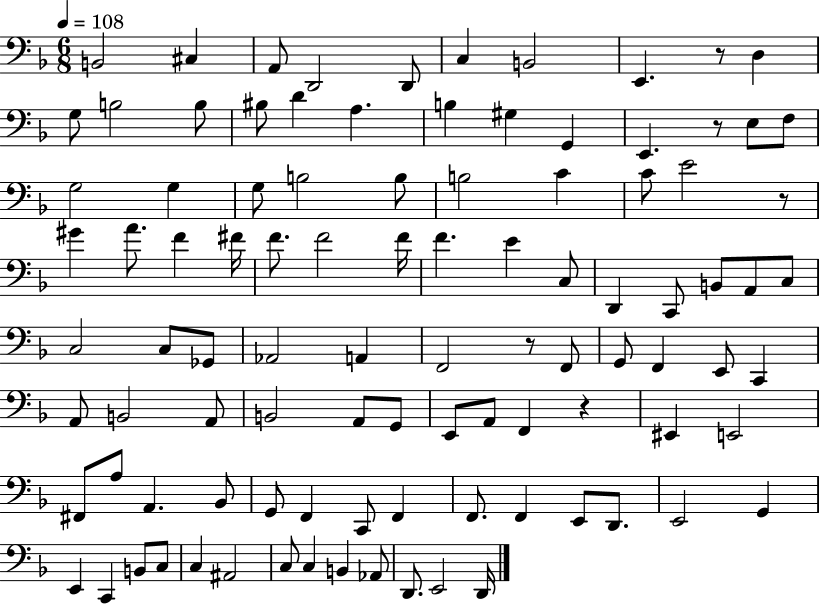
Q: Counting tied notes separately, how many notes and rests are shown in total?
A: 99